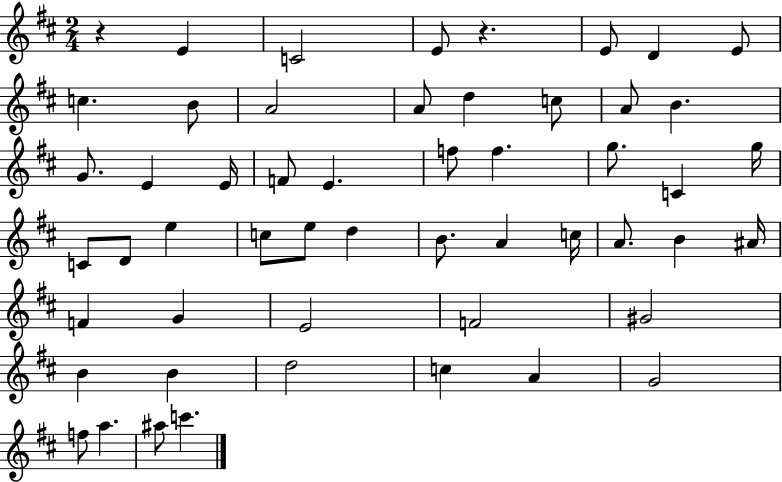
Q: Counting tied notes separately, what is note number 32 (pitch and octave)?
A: A4